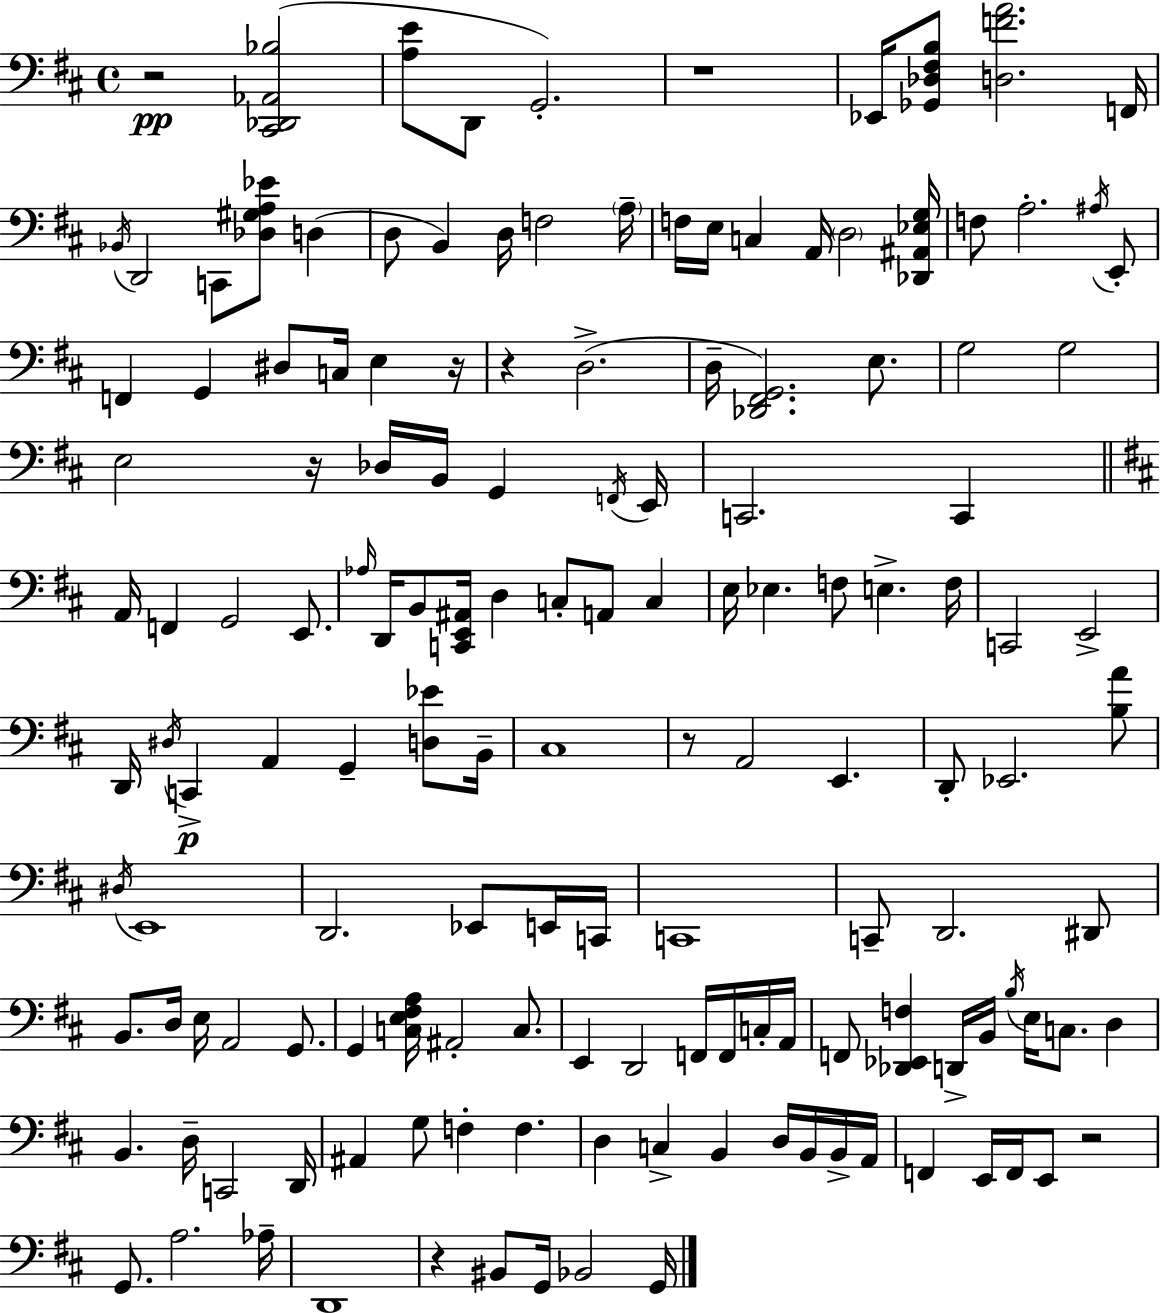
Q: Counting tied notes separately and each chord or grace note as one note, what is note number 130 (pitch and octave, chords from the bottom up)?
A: F2